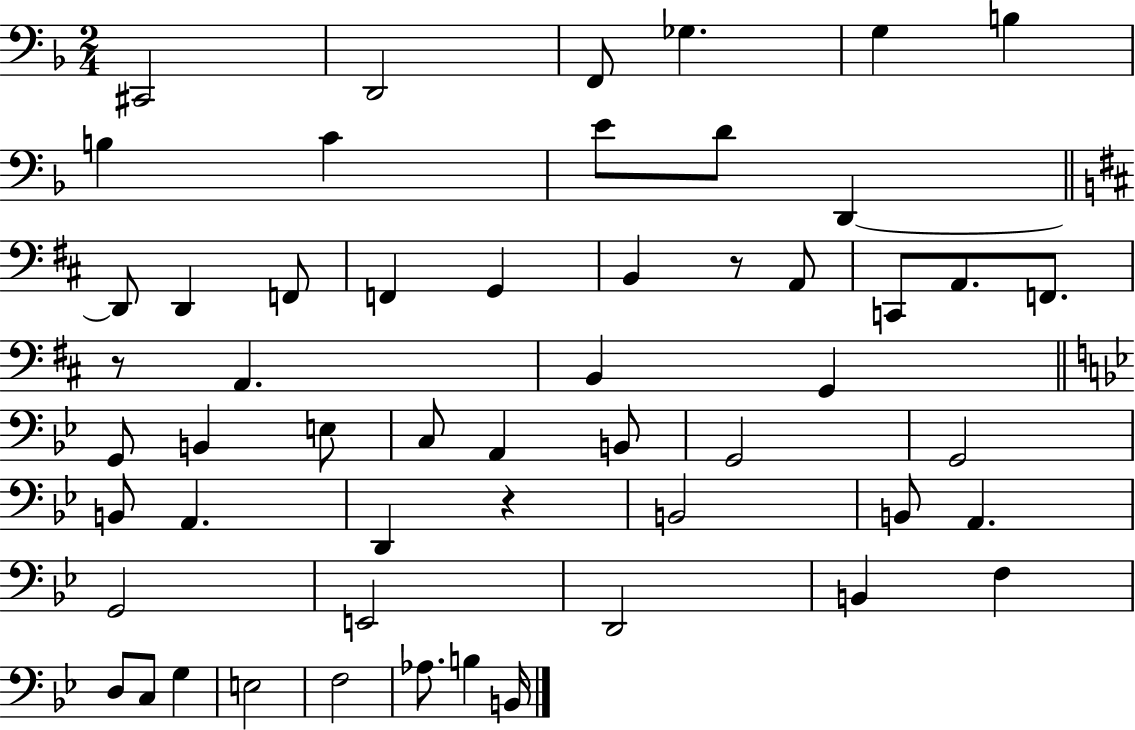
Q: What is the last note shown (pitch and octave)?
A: B2